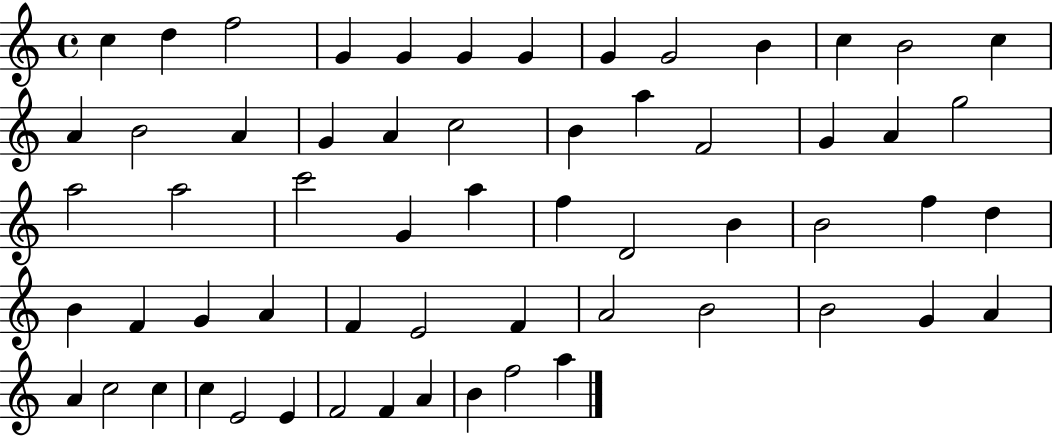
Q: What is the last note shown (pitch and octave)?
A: A5